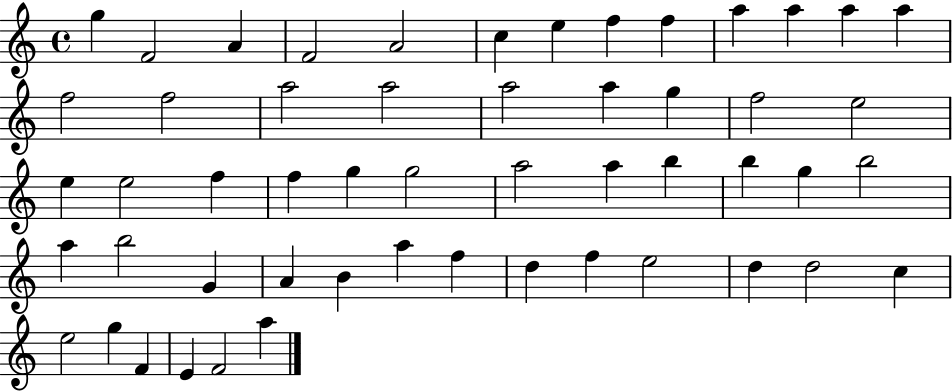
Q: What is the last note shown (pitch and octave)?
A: A5